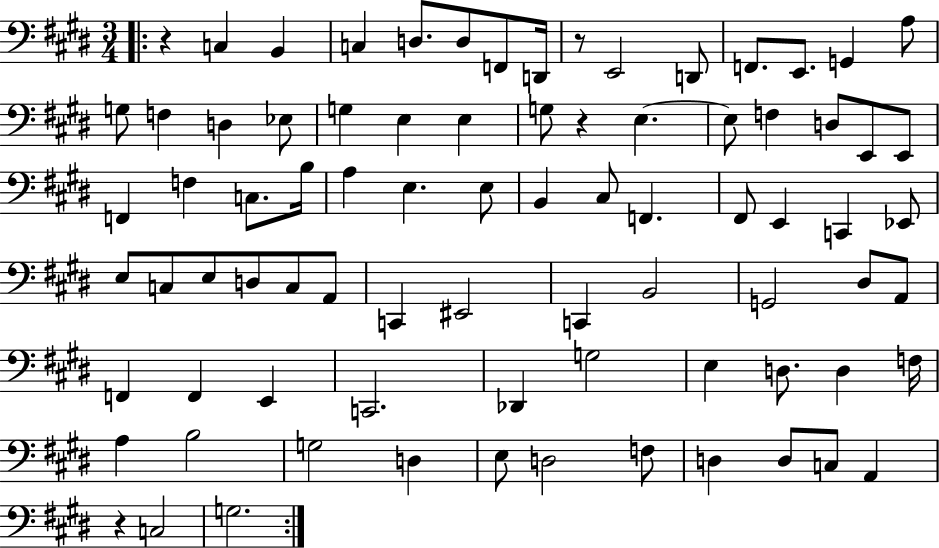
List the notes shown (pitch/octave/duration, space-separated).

R/q C3/q B2/q C3/q D3/e. D3/e F2/e D2/s R/e E2/h D2/e F2/e. E2/e. G2/q A3/e G3/e F3/q D3/q Eb3/e G3/q E3/q E3/q G3/e R/q E3/q. E3/e F3/q D3/e E2/e E2/e F2/q F3/q C3/e. B3/s A3/q E3/q. E3/e B2/q C#3/e F2/q. F#2/e E2/q C2/q Eb2/e E3/e C3/e E3/e D3/e C3/e A2/e C2/q E#2/h C2/q B2/h G2/h D#3/e A2/e F2/q F2/q E2/q C2/h. Db2/q G3/h E3/q D3/e. D3/q F3/s A3/q B3/h G3/h D3/q E3/e D3/h F3/e D3/q D3/e C3/e A2/q R/q C3/h G3/h.